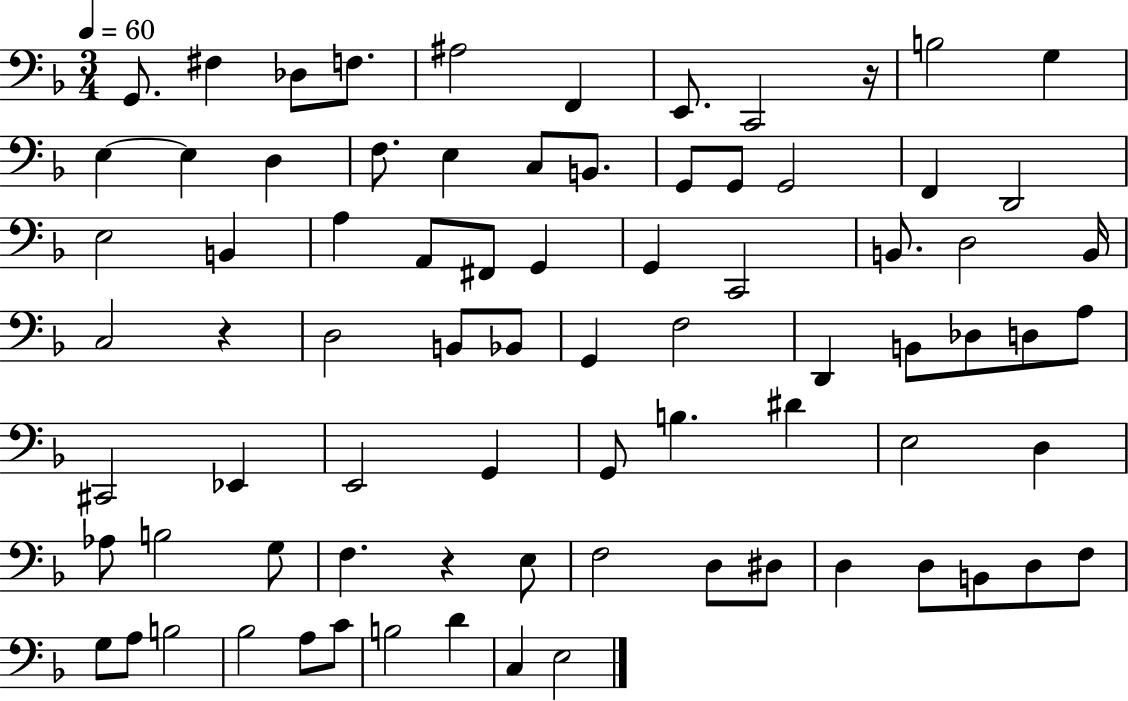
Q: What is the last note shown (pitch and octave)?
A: E3